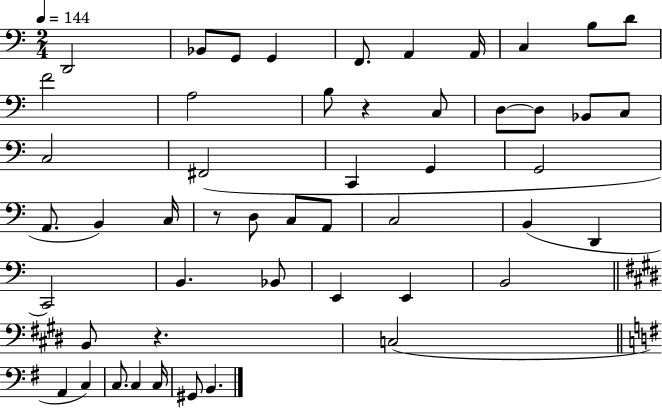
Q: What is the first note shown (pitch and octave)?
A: D2